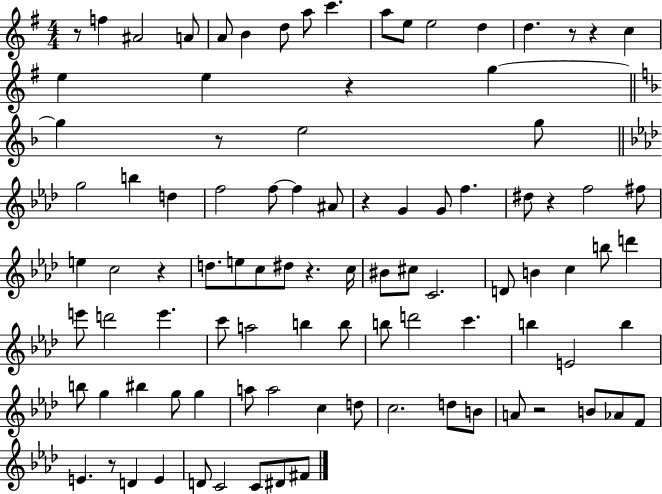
R/e F5/q A#4/h A4/e A4/e B4/q D5/e A5/e C6/q. A5/e E5/e E5/h D5/q D5/q. R/e R/q C5/q E5/q E5/q R/q G5/q G5/q R/e E5/h G5/e G5/h B5/q D5/q F5/h F5/e F5/q A#4/e R/q G4/q G4/e F5/q. D#5/e R/q F5/h F#5/e E5/q C5/h R/q D5/e. E5/e C5/e D#5/e R/q. C5/s B#4/e C#5/e C4/h. D4/e B4/q C5/q B5/e D6/q E6/e D6/h E6/q. C6/e A5/h B5/q B5/e B5/e D6/h C6/q. B5/q E4/h B5/q B5/e G5/q B#5/q G5/e G5/q A5/e A5/h C5/q D5/e C5/h. D5/e B4/e A4/e R/h B4/e Ab4/e F4/e E4/q. R/e D4/q E4/q D4/e C4/h C4/e D#4/e F#4/e